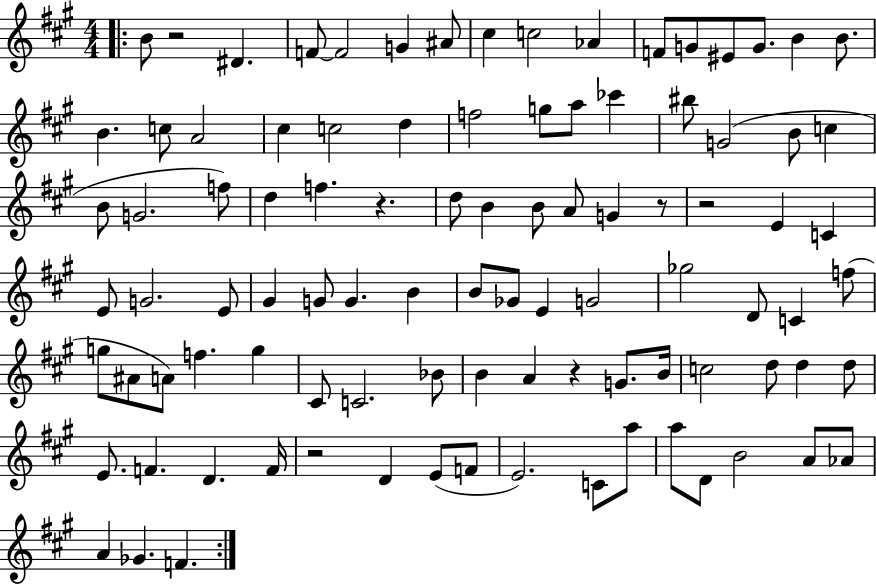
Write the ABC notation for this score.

X:1
T:
M:4/4
L:1/8
K:A
|: B z4 ^D3 | =F- =F4 =G2 ^A | c2 =c4 _A2 | =F =G ^E =G3/2 B2 B3/2 |
B3 =c A4 | c2 =c4 d2 | =f4 =g a _c'2 | ^b (=G4 =B =c2 |
B =G6 =f) | d2 =f3 z3 | d B2 B A =G2 z | z4 E2 =C2 |
E =G6 E | G2 =G =G3 B2 | B _G E2 =G4 | _g4 D =C2 (=f |
=g ^A =A) =f3 =g2 | C =C6 _B | B2 A2 z2 =G3/2 B/2 | =c4 d d2 d |
E3/2 =F3 D3 =F/2 | z4 D2 (E =F | E6) =C a | a D B4 A _A |
A2 _G3 =F3 :|